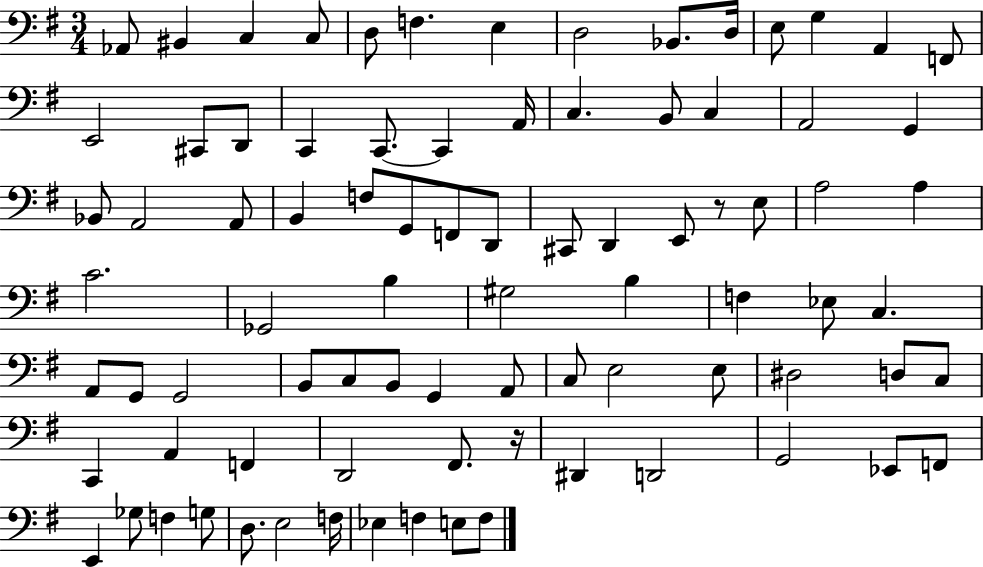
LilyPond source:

{
  \clef bass
  \numericTimeSignature
  \time 3/4
  \key g \major
  aes,8 bis,4 c4 c8 | d8 f4. e4 | d2 bes,8. d16 | e8 g4 a,4 f,8 | \break e,2 cis,8 d,8 | c,4 c,8.~ c,4 a,16 | c4. b,8 c4 | a,2 g,4 | \break bes,8 a,2 a,8 | b,4 f8 g,8 f,8 d,8 | cis,8 d,4 e,8 r8 e8 | a2 a4 | \break c'2. | ges,2 b4 | gis2 b4 | f4 ees8 c4. | \break a,8 g,8 g,2 | b,8 c8 b,8 g,4 a,8 | c8 e2 e8 | dis2 d8 c8 | \break c,4 a,4 f,4 | d,2 fis,8. r16 | dis,4 d,2 | g,2 ees,8 f,8 | \break e,4 ges8 f4 g8 | d8. e2 f16 | ees4 f4 e8 f8 | \bar "|."
}